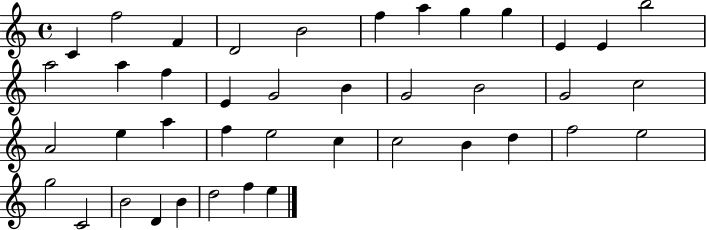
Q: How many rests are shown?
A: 0